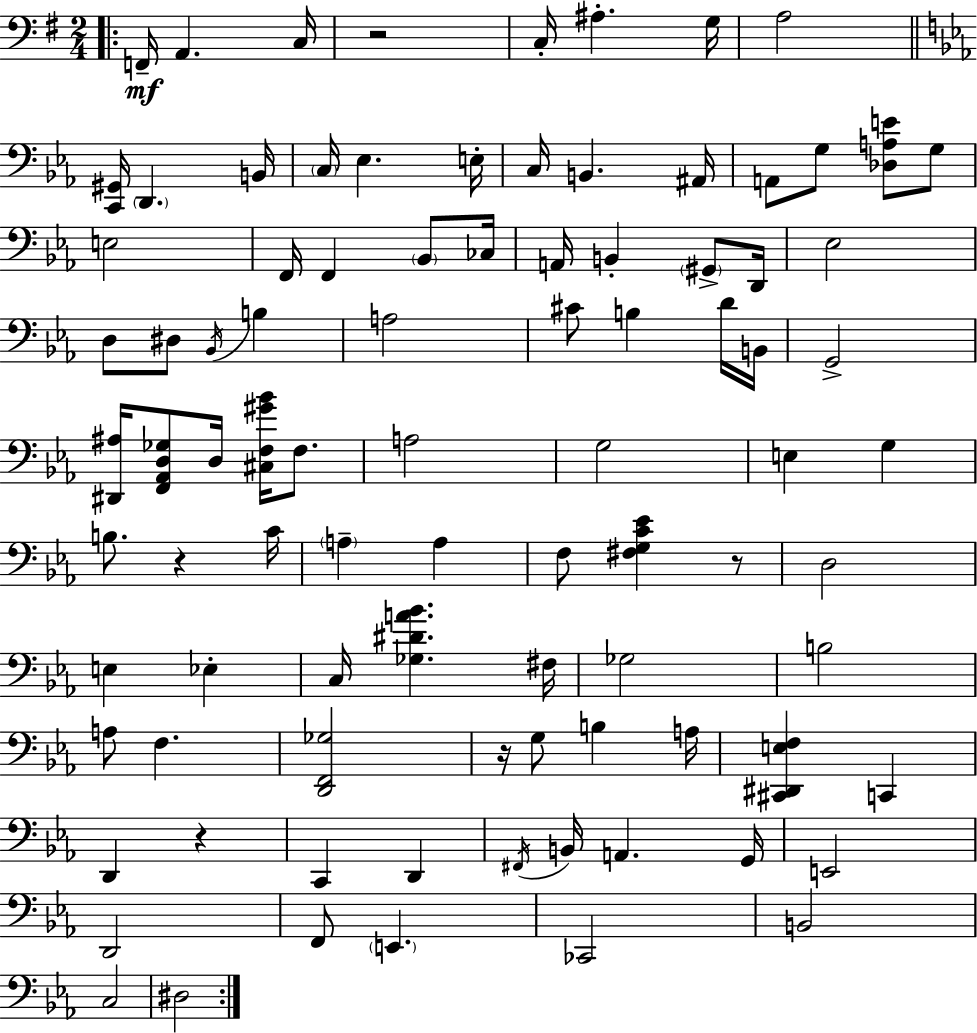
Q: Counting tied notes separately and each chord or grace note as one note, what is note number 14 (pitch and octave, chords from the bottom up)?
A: C3